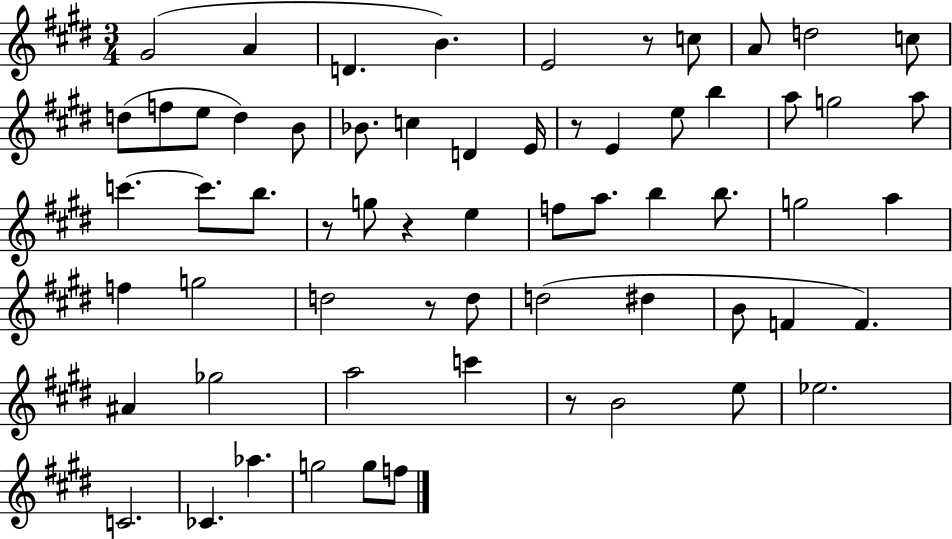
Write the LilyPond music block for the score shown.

{
  \clef treble
  \numericTimeSignature
  \time 3/4
  \key e \major
  gis'2( a'4 | d'4. b'4.) | e'2 r8 c''8 | a'8 d''2 c''8 | \break d''8( f''8 e''8 d''4) b'8 | bes'8. c''4 d'4 e'16 | r8 e'4 e''8 b''4 | a''8 g''2 a''8 | \break c'''4.~ c'''8. b''8. | r8 g''8 r4 e''4 | f''8 a''8. b''4 b''8. | g''2 a''4 | \break f''4 g''2 | d''2 r8 d''8 | d''2( dis''4 | b'8 f'4 f'4.) | \break ais'4 ges''2 | a''2 c'''4 | r8 b'2 e''8 | ees''2. | \break c'2. | ces'4. aes''4. | g''2 g''8 f''8 | \bar "|."
}